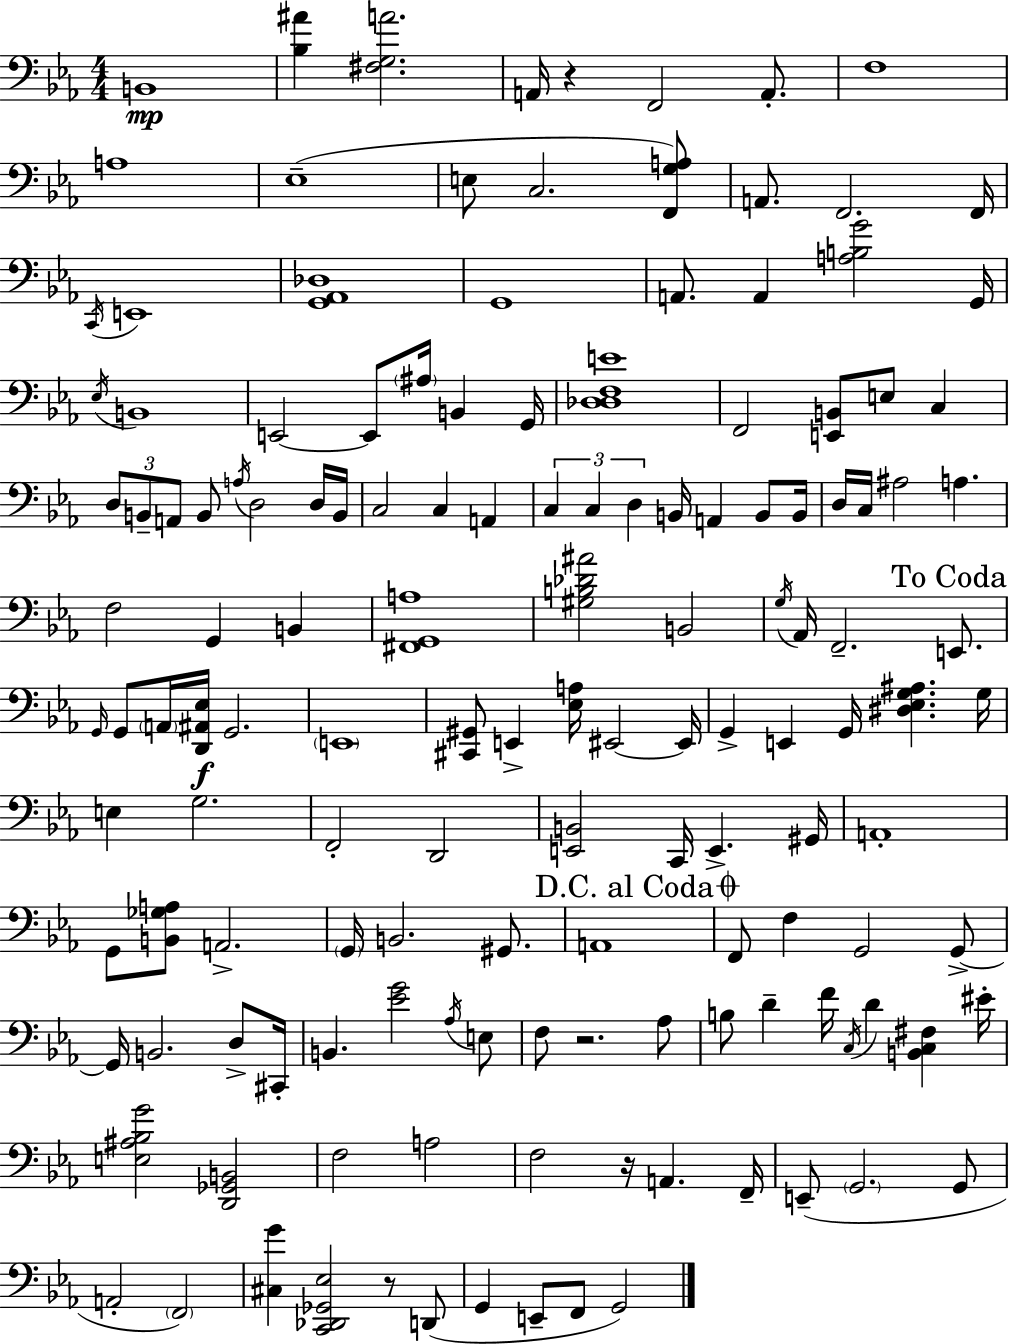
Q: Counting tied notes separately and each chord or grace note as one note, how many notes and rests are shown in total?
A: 143